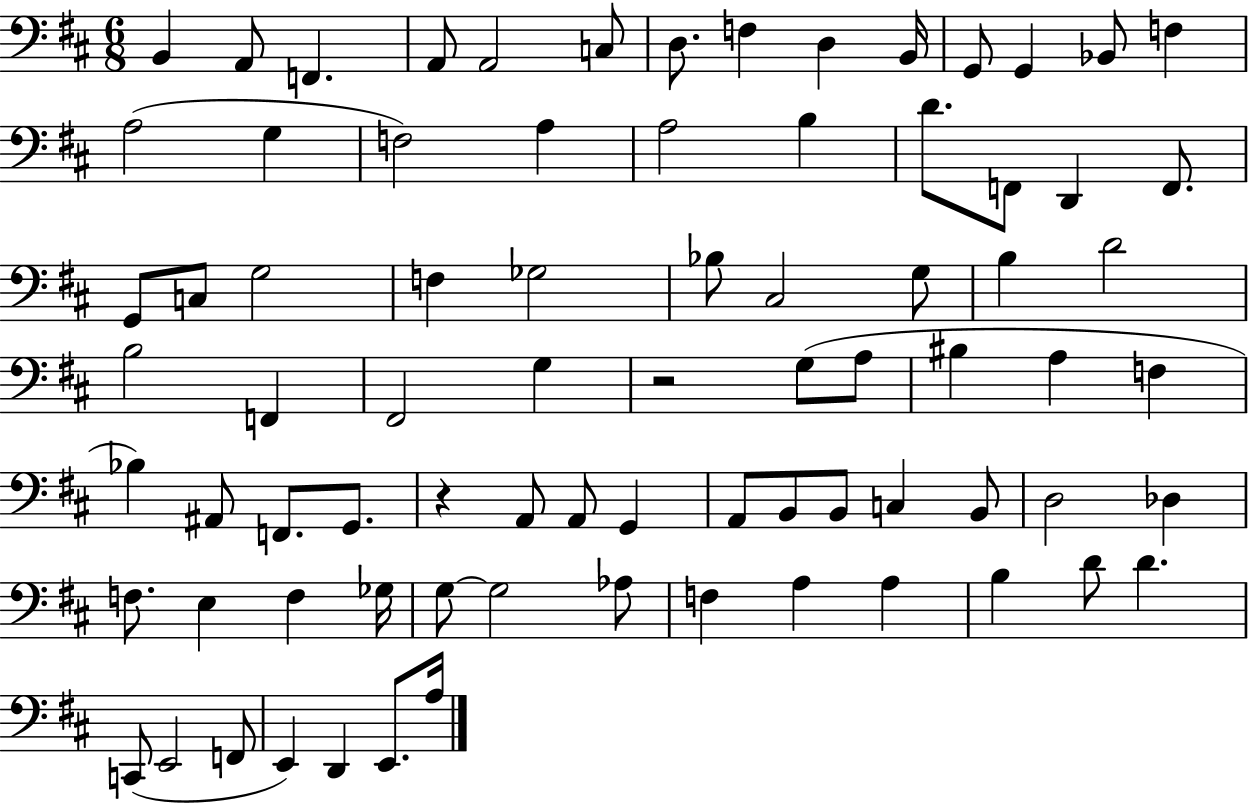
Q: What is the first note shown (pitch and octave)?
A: B2